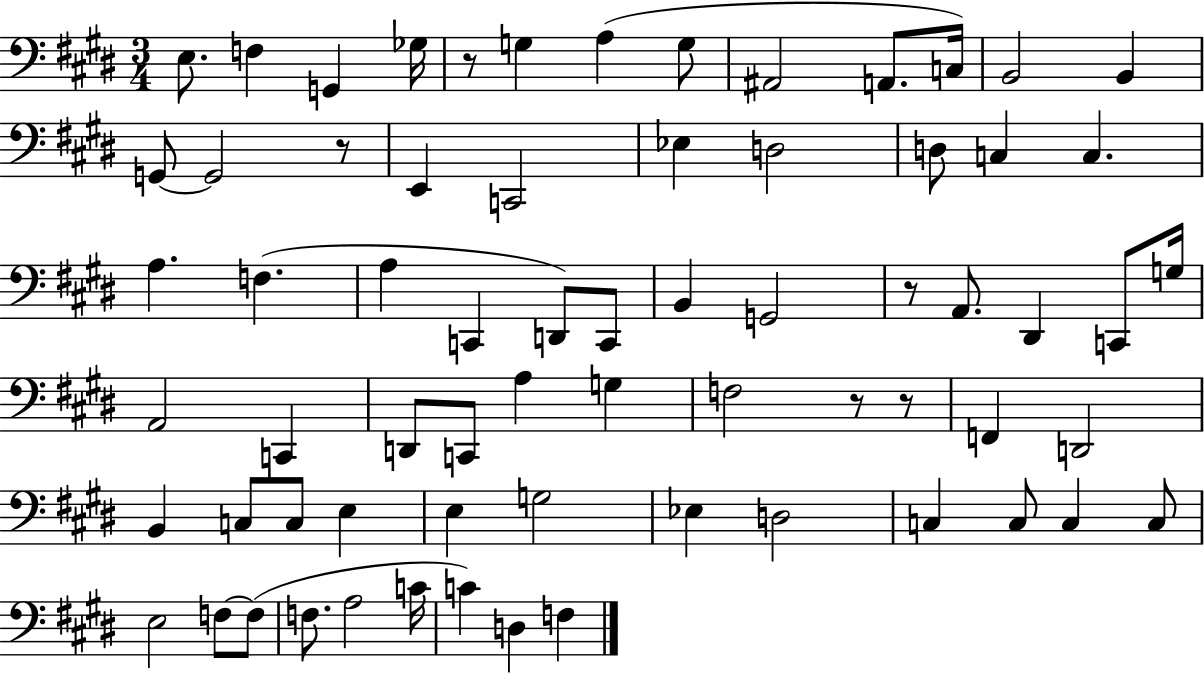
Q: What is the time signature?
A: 3/4